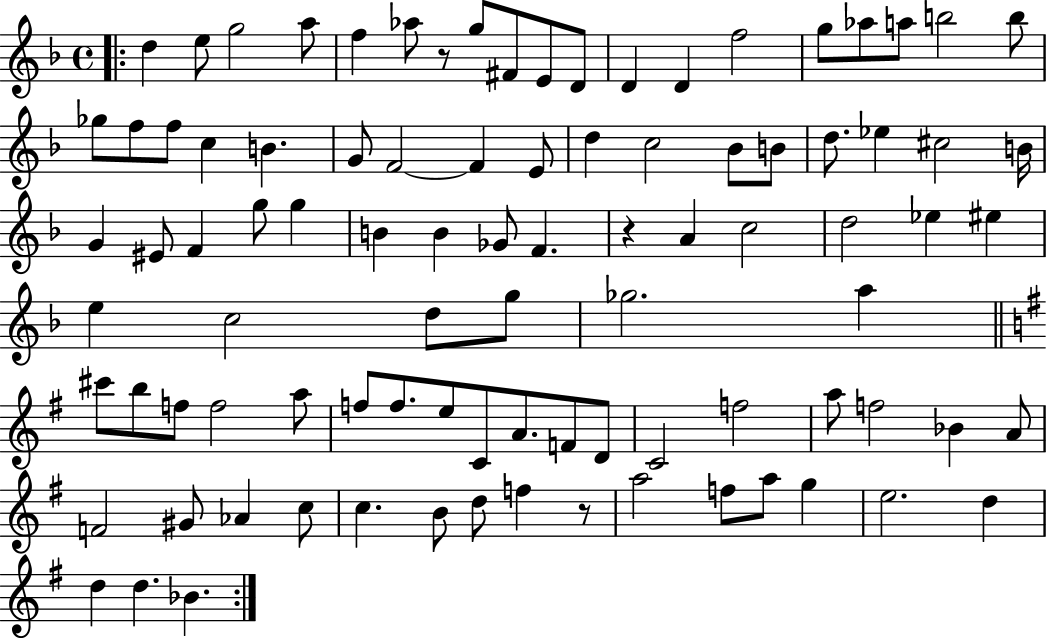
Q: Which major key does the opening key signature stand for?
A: F major